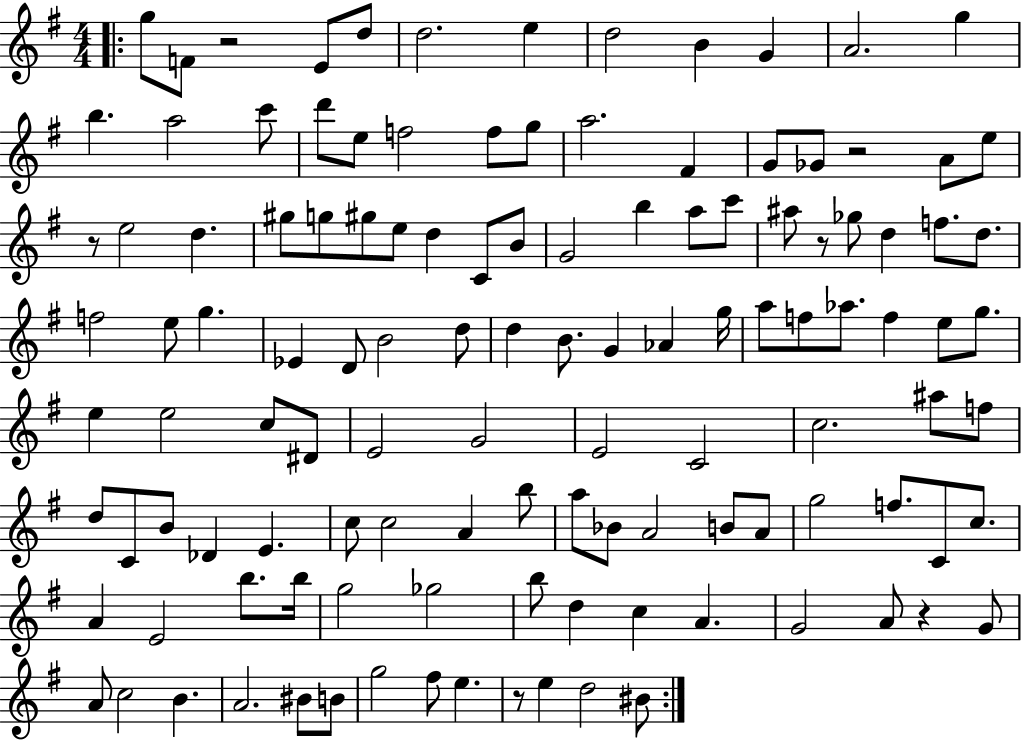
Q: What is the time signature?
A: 4/4